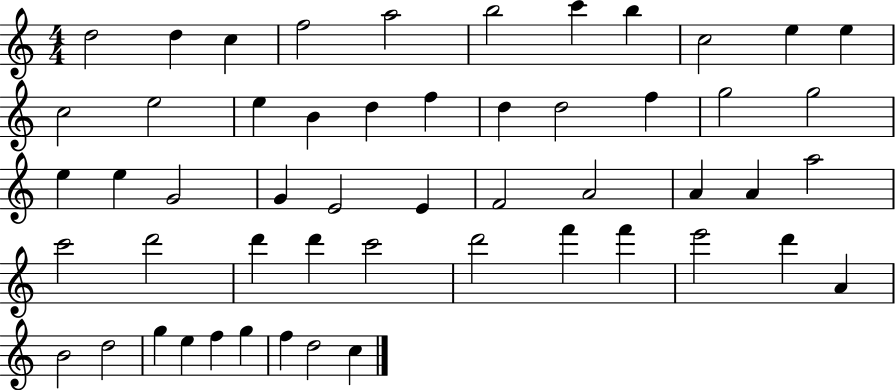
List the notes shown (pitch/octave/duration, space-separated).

D5/h D5/q C5/q F5/h A5/h B5/h C6/q B5/q C5/h E5/q E5/q C5/h E5/h E5/q B4/q D5/q F5/q D5/q D5/h F5/q G5/h G5/h E5/q E5/q G4/h G4/q E4/h E4/q F4/h A4/h A4/q A4/q A5/h C6/h D6/h D6/q D6/q C6/h D6/h F6/q F6/q E6/h D6/q A4/q B4/h D5/h G5/q E5/q F5/q G5/q F5/q D5/h C5/q